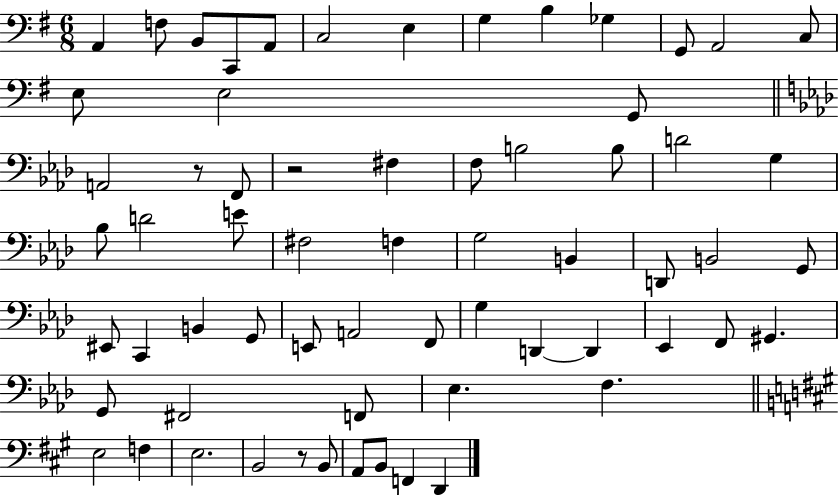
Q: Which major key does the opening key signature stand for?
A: G major